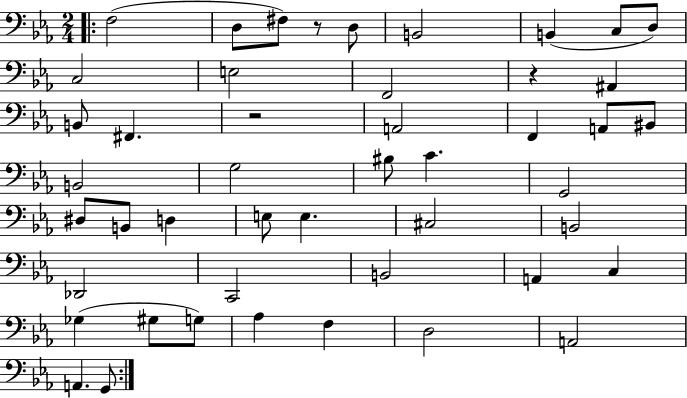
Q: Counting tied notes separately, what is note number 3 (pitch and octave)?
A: F#3